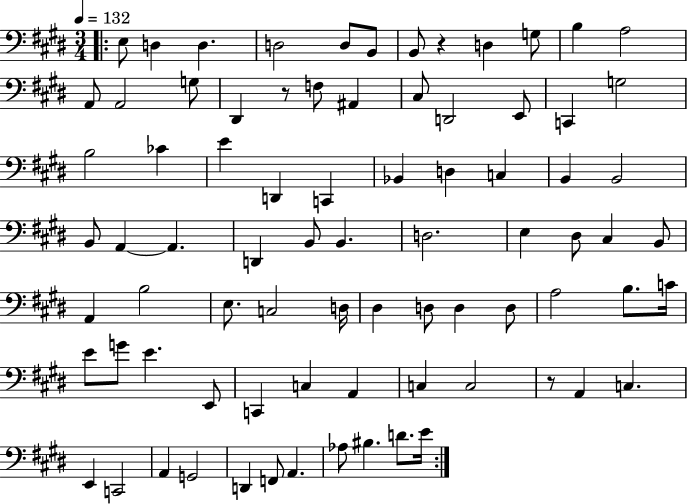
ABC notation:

X:1
T:
M:3/4
L:1/8
Q:1/4=132
K:E clef=bass
|: E, =D,2 =D,3 | =D,4 =D, B,, | B,, z2 =D,2 =G, | B,2 A,4 |
A,, A,,4 =G, | D,,2 z =F, ^A,,2 | C, =D,,4 E,, | =C,,2 =G,4 |
B,4 _C2 | E2 =D,,2 =C,,2 | _B,,2 =D,2 =C,2 | B,,2 B,,4 |
B,, A,,2- A,,3 | =D,,2 B,, B,,3 | =D,6 | E,2 D, C,2 B,, |
A,,2 B,4 | E,3/2 =C,4 =D,/2 | D,2 =D, =D,2 =D, | A,4 B,3/2 =C/2 |
E =G E3 E,, | =C,,2 =C,2 A,,2 | =C,2 =C,4 | z A,,2 =C,3 |
E,,2 =C,,4 | A,,2 =G,,4 | =D,,2 =F,, A,,3 | _A, ^B,3 =D3/2 E/2 :|